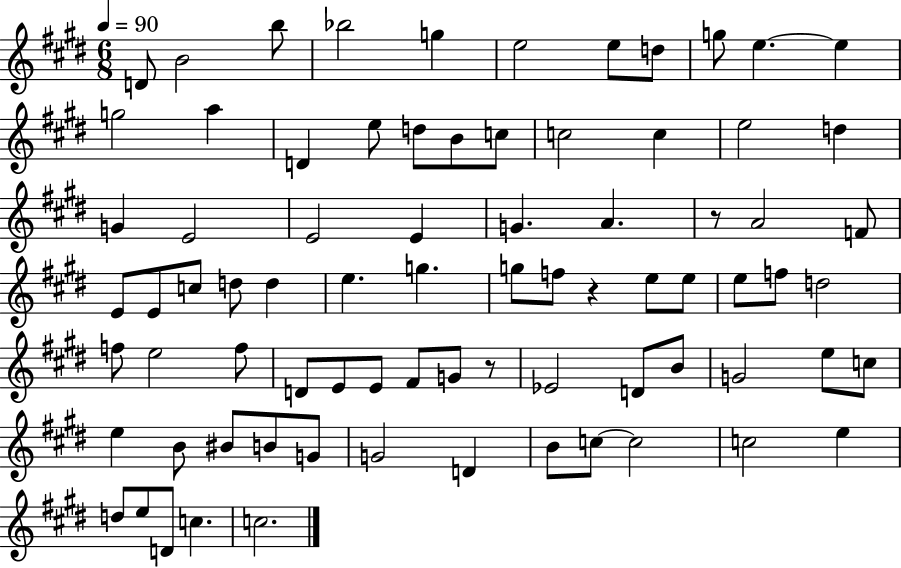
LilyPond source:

{
  \clef treble
  \numericTimeSignature
  \time 6/8
  \key e \major
  \tempo 4 = 90
  d'8 b'2 b''8 | bes''2 g''4 | e''2 e''8 d''8 | g''8 e''4.~ e''4 | \break g''2 a''4 | d'4 e''8 d''8 b'8 c''8 | c''2 c''4 | e''2 d''4 | \break g'4 e'2 | e'2 e'4 | g'4. a'4. | r8 a'2 f'8 | \break e'8 e'8 c''8 d''8 d''4 | e''4. g''4. | g''8 f''8 r4 e''8 e''8 | e''8 f''8 d''2 | \break f''8 e''2 f''8 | d'8 e'8 e'8 fis'8 g'8 r8 | ees'2 d'8 b'8 | g'2 e''8 c''8 | \break e''4 b'8 bis'8 b'8 g'8 | g'2 d'4 | b'8 c''8~ c''2 | c''2 e''4 | \break d''8 e''8 d'8 c''4. | c''2. | \bar "|."
}